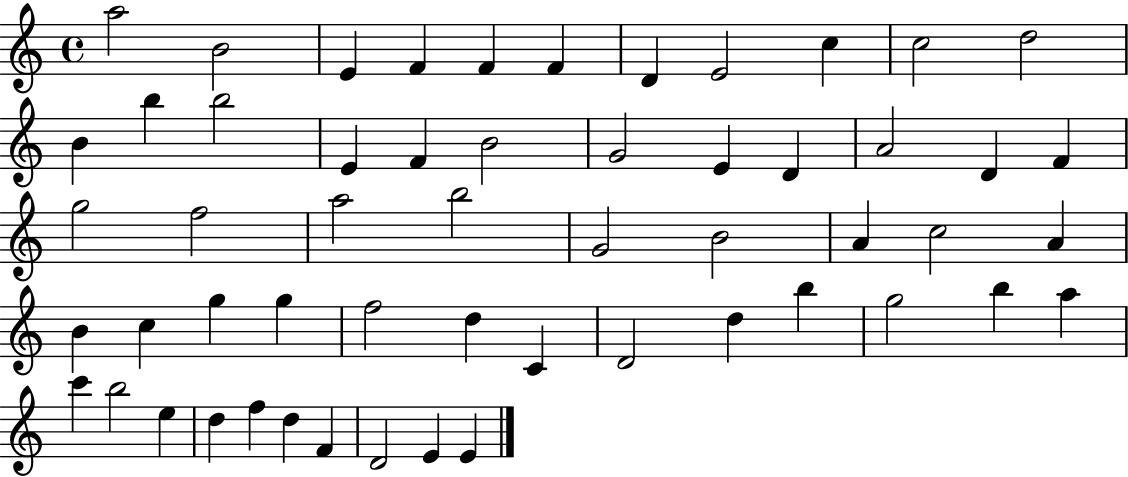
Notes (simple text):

A5/h B4/h E4/q F4/q F4/q F4/q D4/q E4/h C5/q C5/h D5/h B4/q B5/q B5/h E4/q F4/q B4/h G4/h E4/q D4/q A4/h D4/q F4/q G5/h F5/h A5/h B5/h G4/h B4/h A4/q C5/h A4/q B4/q C5/q G5/q G5/q F5/h D5/q C4/q D4/h D5/q B5/q G5/h B5/q A5/q C6/q B5/h E5/q D5/q F5/q D5/q F4/q D4/h E4/q E4/q